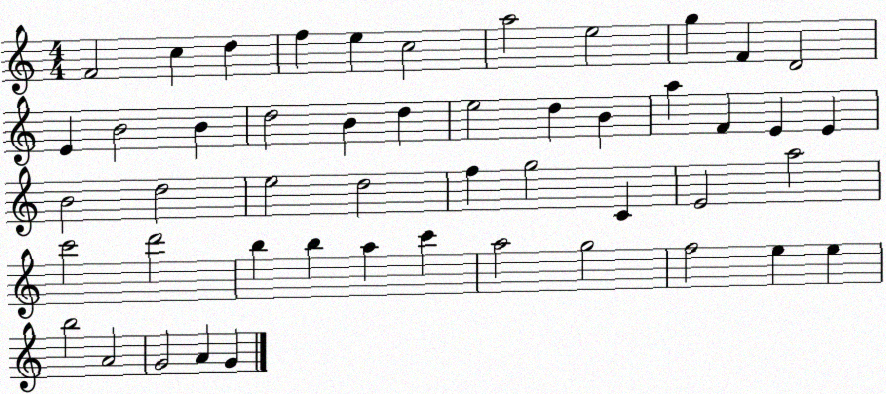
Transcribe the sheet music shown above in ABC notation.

X:1
T:
M:4/4
L:1/8
K:C
F4 c2 d2 | f2 e2 c4 | a4 e4 | g2 F2 D4 |
E2 B4 B2 | d4 B2 d2 | e4 d2 B2 | a2 F2 E2 E2 |
B4 d4 | e4 d4 | f2 g4 C2 | E4 a4 |
c'4 d'4 | b2 b2 a2 c'2 | a4 g4 | f4 e2 e2 |
b4 A4 | G4 A2 G2 |]